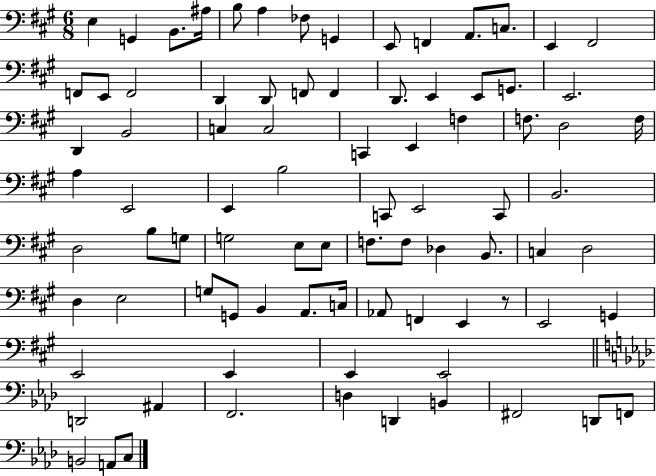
{
  \clef bass
  \numericTimeSignature
  \time 6/8
  \key a \major
  e4 g,4 b,8. ais16 | b8 a4 fes8 g,4 | e,8 f,4 a,8. c8. | e,4 fis,2 | \break f,8 e,8 f,2 | d,4 d,8 f,8 f,4 | d,8. e,4 e,8 g,8. | e,2. | \break d,4 b,2 | c4 c2 | c,4 e,4 f4 | f8. d2 f16 | \break a4 e,2 | e,4 b2 | c,8 e,2 c,8 | b,2. | \break d2 b8 g8 | g2 e8 e8 | f8. f8 des4 b,8. | c4 d2 | \break d4 e2 | g8 g,8 b,4 a,8. c16 | aes,8 f,4 e,4 r8 | e,2 g,4 | \break e,2 e,4 | e,4 e,2 | \bar "||" \break \key aes \major d,2 ais,4 | f,2. | d4 d,4 b,4 | fis,2 d,8 f,8 | \break b,2 a,8 c8 | \bar "|."
}